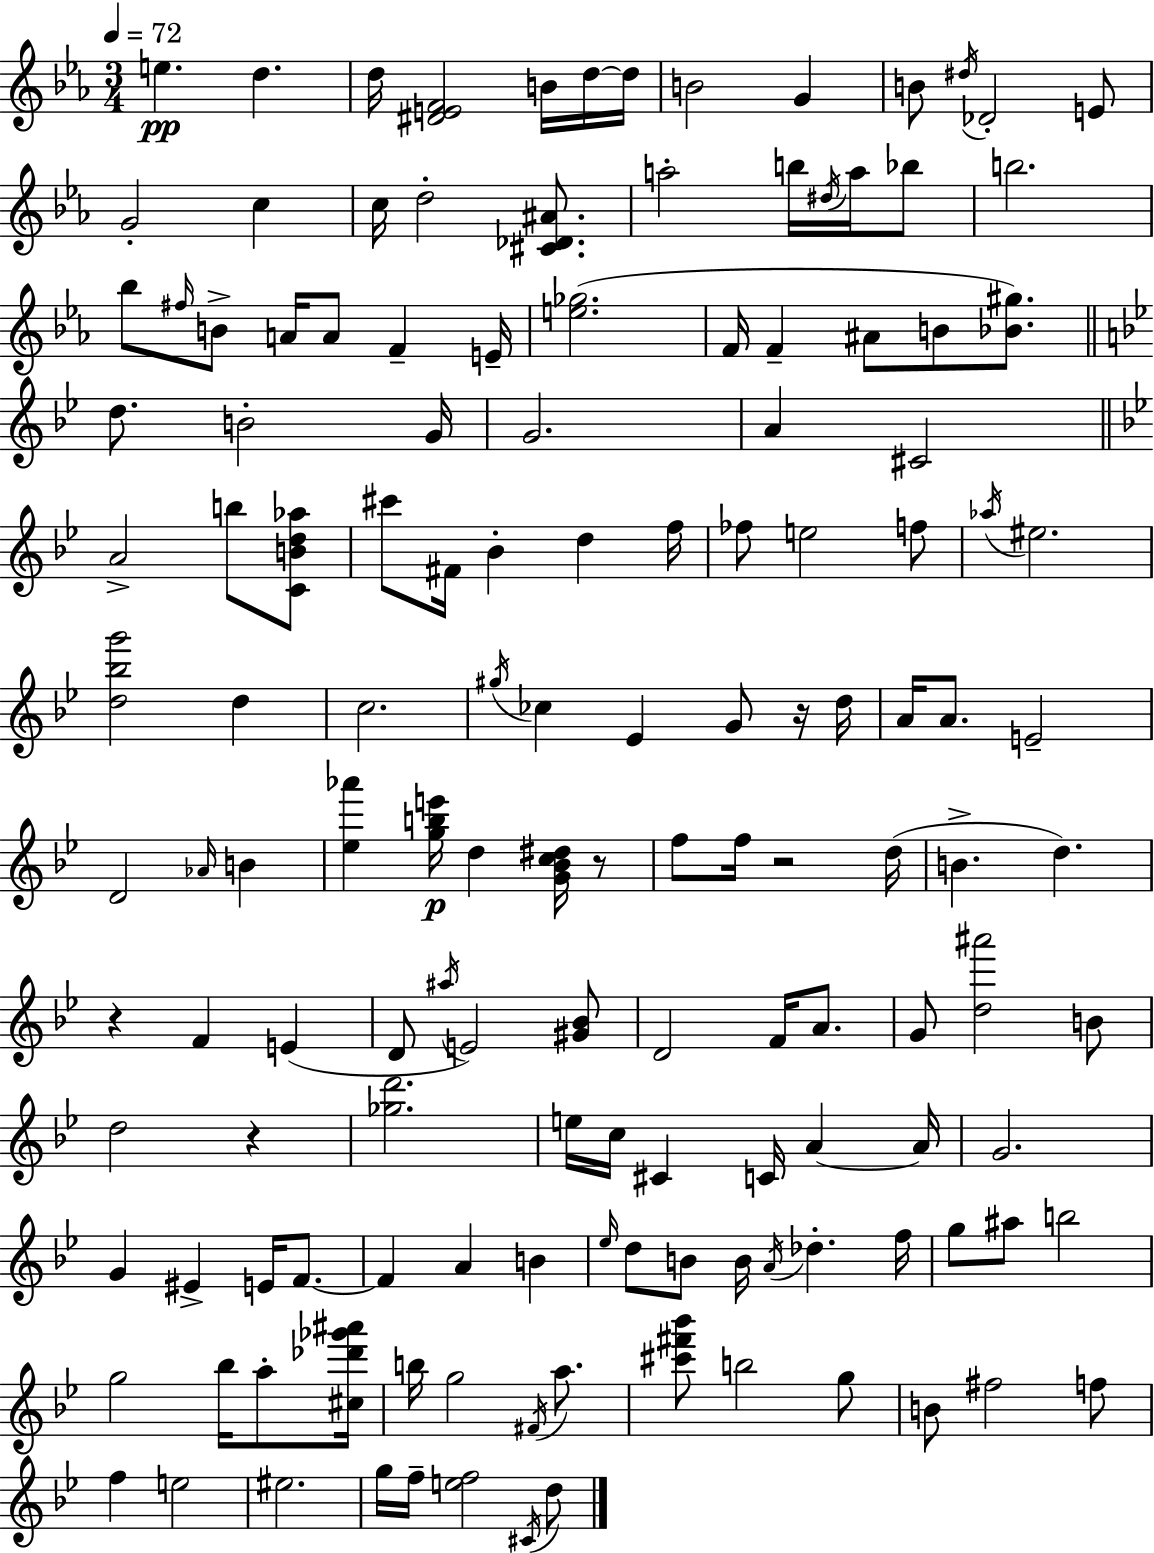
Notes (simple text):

E5/q. D5/q. D5/s [D#4,E4,F4]/h B4/s D5/s D5/s B4/h G4/q B4/e {D#5/s} Db4/h E4/e G4/h C5/q C5/s D5/h [C#4,Db4,A#4]/e. A5/h B5/s {D#5/s} A5/s Bb5/e B5/h. Bb5/e {F#5/s} B4/e A4/s A4/e F4/q E4/s [E5,Gb5]/h. F4/s F4/q A#4/e B4/e [Bb4,G#5]/e. D5/e. B4/h G4/s G4/h. A4/q C#4/h A4/h B5/e [C4,B4,D5,Ab5]/e C#6/e F#4/s Bb4/q D5/q F5/s Fb5/e E5/h F5/e {Ab5/s} E#5/h. [D5,Bb5,G6]/h D5/q C5/h. {G#5/s} Cb5/q Eb4/q G4/e R/s D5/s A4/s A4/e. E4/h D4/h {Ab4/s} B4/q [Eb5,Ab6]/q [G5,B5,E6]/s D5/q [G4,Bb4,C5,D#5]/s R/e F5/e F5/s R/h D5/s B4/q. D5/q. R/q F4/q E4/q D4/e {A#5/s} E4/h [G#4,Bb4]/e D4/h F4/s A4/e. G4/e [D5,A#6]/h B4/e D5/h R/q [Gb5,D6]/h. E5/s C5/s C#4/q C4/s A4/q A4/s G4/h. G4/q E#4/q E4/s F4/e. F4/q A4/q B4/q {Eb5/s} D5/e B4/e B4/s {A4/s} Db5/q. F5/s G5/e A#5/e B5/h G5/h Bb5/s A5/e [C#5,Db6,Gb6,A#6]/s B5/s G5/h {F#4/s} A5/e. [C#6,F#6,Bb6]/e B5/h G5/e B4/e F#5/h F5/e F5/q E5/h E#5/h. G5/s F5/s [E5,F5]/h {C#4/s} D5/e